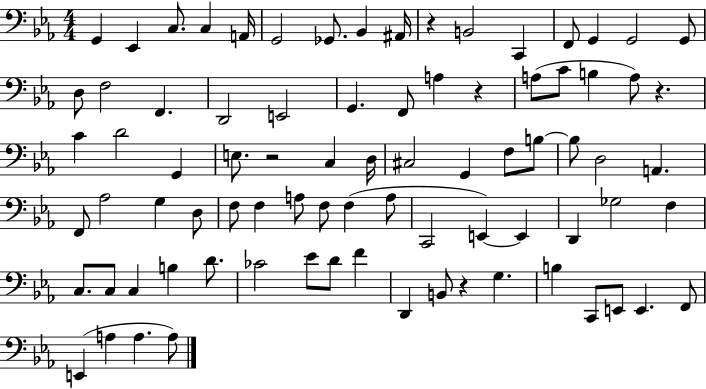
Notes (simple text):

G2/q Eb2/q C3/e. C3/q A2/s G2/h Gb2/e. Bb2/q A#2/s R/q B2/h C2/q F2/e G2/q G2/h G2/e D3/e F3/h F2/q. D2/h E2/h G2/q. F2/e A3/q R/q A3/e C4/e B3/q A3/e R/q. C4/q D4/h G2/q E3/e. R/h C3/q D3/s C#3/h G2/q F3/e B3/e B3/e D3/h A2/q. F2/e Ab3/h G3/q D3/e F3/e F3/q A3/e F3/e F3/q A3/e C2/h E2/q E2/q D2/q Gb3/h F3/q C3/e. C3/e C3/q B3/q D4/e. Cb4/h Eb4/e D4/e F4/q D2/q B2/e R/q G3/q. B3/q C2/e E2/e E2/q. F2/e E2/q A3/q A3/q. A3/e